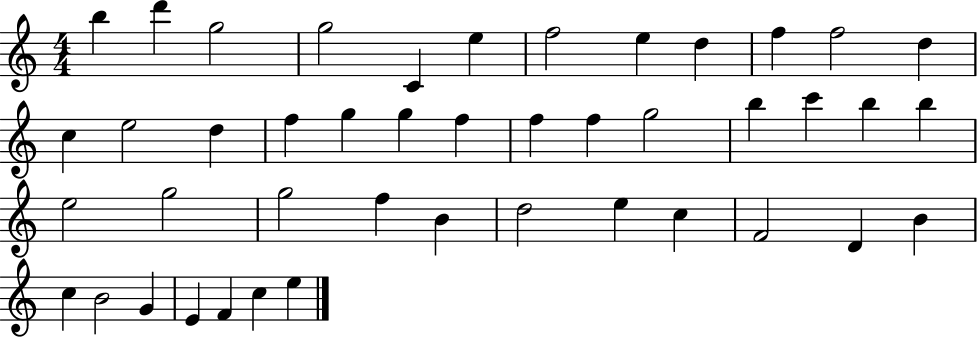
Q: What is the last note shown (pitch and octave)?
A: E5